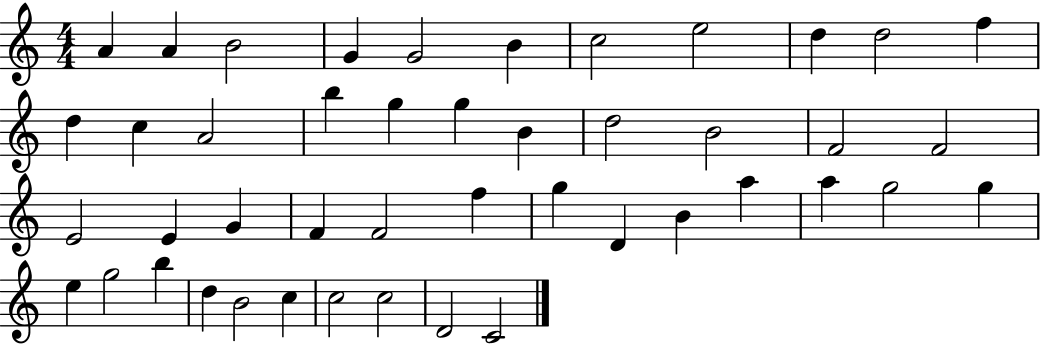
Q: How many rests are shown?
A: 0